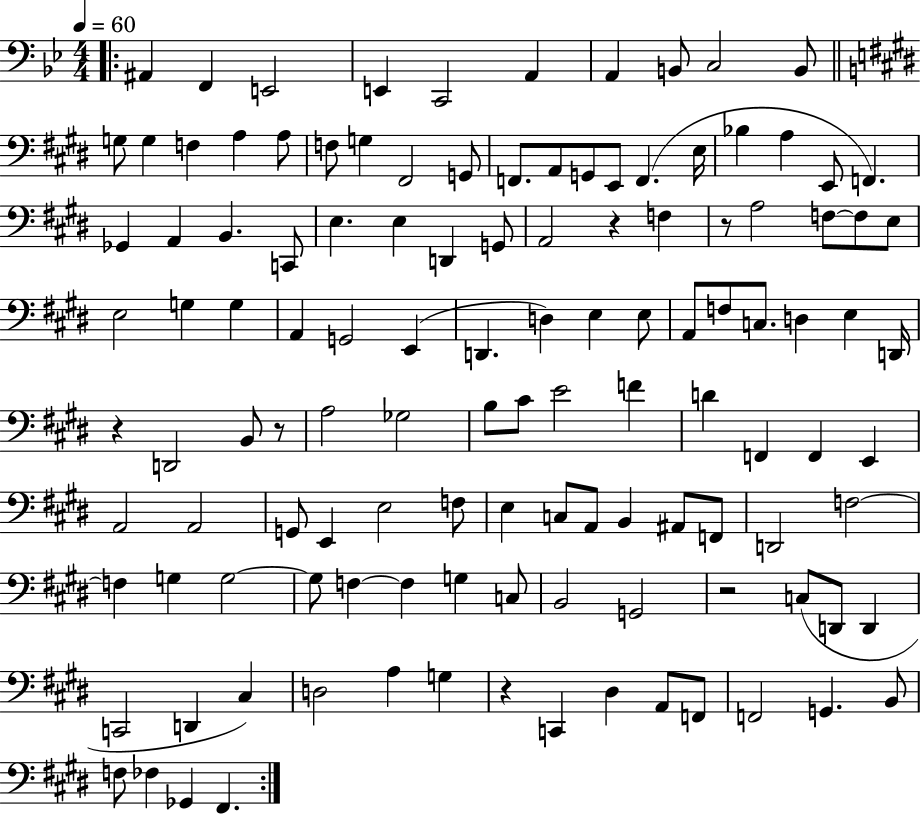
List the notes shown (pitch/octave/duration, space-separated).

A#2/q F2/q E2/h E2/q C2/h A2/q A2/q B2/e C3/h B2/e G3/e G3/q F3/q A3/q A3/e F3/e G3/q F#2/h G2/e F2/e. A2/e G2/e E2/e F2/q. E3/s Bb3/q A3/q E2/e F2/q. Gb2/q A2/q B2/q. C2/e E3/q. E3/q D2/q G2/e A2/h R/q F3/q R/e A3/h F3/e F3/e E3/e E3/h G3/q G3/q A2/q G2/h E2/q D2/q. D3/q E3/q E3/e A2/e F3/e C3/e. D3/q E3/q D2/s R/q D2/h B2/e R/e A3/h Gb3/h B3/e C#4/e E4/h F4/q D4/q F2/q F2/q E2/q A2/h A2/h G2/e E2/q E3/h F3/e E3/q C3/e A2/e B2/q A#2/e F2/e D2/h F3/h F3/q G3/q G3/h G3/e F3/q F3/q G3/q C3/e B2/h G2/h R/h C3/e D2/e D2/q C2/h D2/q C#3/q D3/h A3/q G3/q R/q C2/q D#3/q A2/e F2/e F2/h G2/q. B2/e F3/e Fb3/q Gb2/q F#2/q.